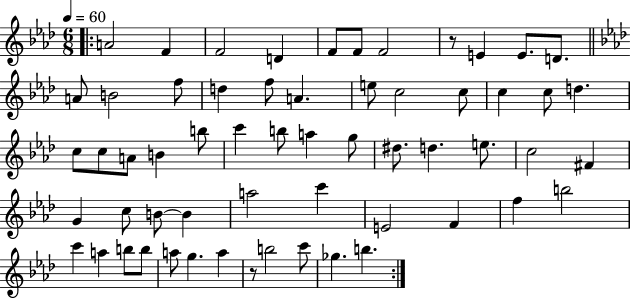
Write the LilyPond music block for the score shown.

{
  \clef treble
  \numericTimeSignature
  \time 6/8
  \key aes \major
  \tempo 4 = 60
  \repeat volta 2 { \bar ".|:" a'2 f'4 | f'2 d'4 | f'8 f'8 f'2 | r8 e'4 e'8. d'8. | \break \bar "||" \break \key aes \major a'8 b'2 f''8 | d''4 f''8 a'4. | e''8 c''2 c''8 | c''4 c''8 d''4. | \break c''8 c''8 a'8 b'4 b''8 | c'''4 b''8 a''4 g''8 | dis''8. d''4. e''8. | c''2 fis'4 | \break g'4 c''8 b'8~ b'4 | a''2 c'''4 | e'2 f'4 | f''4 b''2 | \break c'''4 a''4 b''8 b''8 | a''8 g''4. a''4 | r8 b''2 c'''8 | ges''4. b''4. | \break }
}